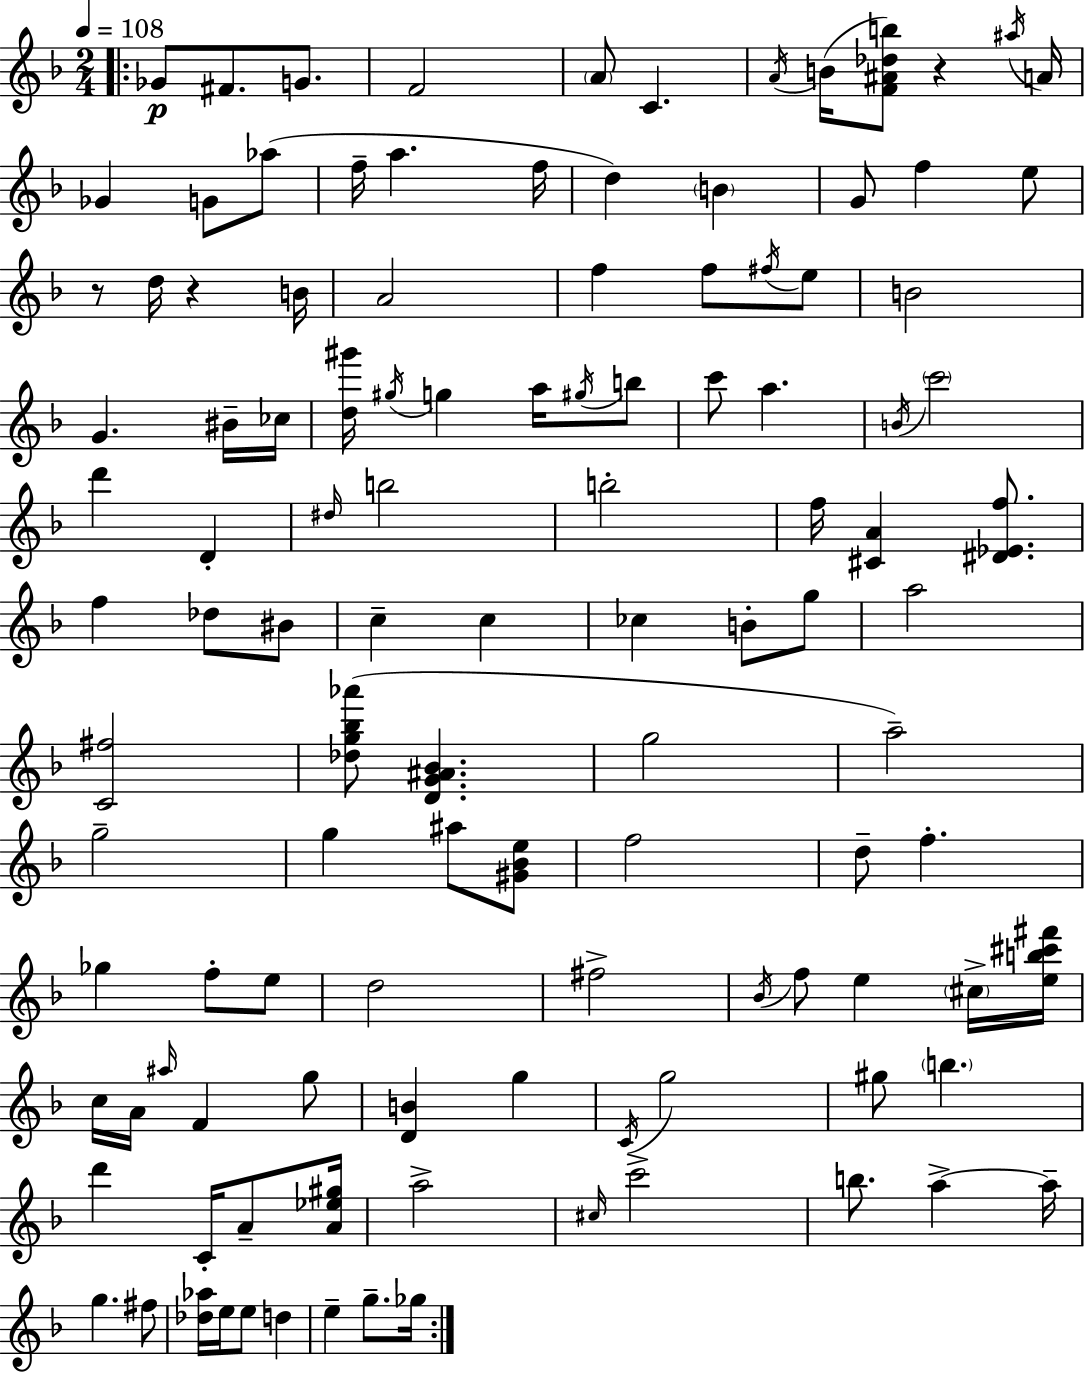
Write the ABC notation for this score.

X:1
T:
M:2/4
L:1/8
Q:1/4=108
K:Dm
|: !p!_G ^F3/2 =G3/2 | F4 | A C3 | {/A/2} (=B/2 [F^A_d=b]) z2 {/^a/2} =A/2 |
_G2 =G (_a | !tenuto!f/2 a3 f/2 | d2) =B2 | G f2 e |
z d/2 z2 =B/2 | A4 | f2 f {/^f/2} e | =B4 |
G3 !tenuto!^B/2 _c/2 | [d^g']/2 {/^g/2} =g2 a/2 {/^g/2} =b | c' a3 | {/=B/2} c'4 |
d'2 .D2 | {^d/2} =b4 | .=b4 | f/2 [^CA]2 [^D_Ef]3/2 |
f2 _d ^B | !tenuto!c2 c2 | _c2 .=B g | a4 |
[C^f]4 | ([_dgb_a'] [=DG^AB]3 | g4 | !tenuto!a4) |
!tenuto!g4 | g2 ^a [^GBe] | f4 | !tenuto!d .f3 |
_g2 .f e | d4 | !accent!^f4 | {/B/2} f e2 !accent!^c/2 [e=b^c'^f']/2 |
c/2 A/2 {^a/2} F2 g | [D=B]2 g2 | {/C/2} g4 | ^g =b3 |
d'2 .C/2 !tenuto!A [A_e^g]/2 | !accent!a4 | {^c/2} !accent!=c'4 | =b3/2 !accent!a2- !tenuto!a/2 |
g3 ^f | [_d_a]/2 e/2 e =d2 | !tenuto!e2 !tenuto!g3/2 _g/2 :|